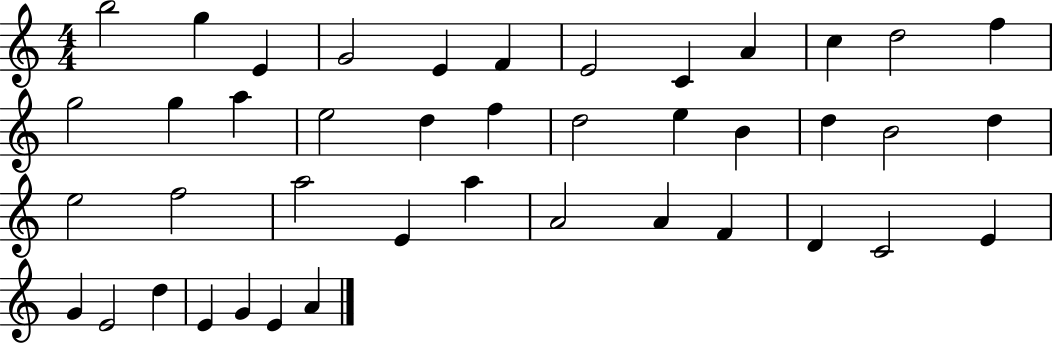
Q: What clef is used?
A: treble